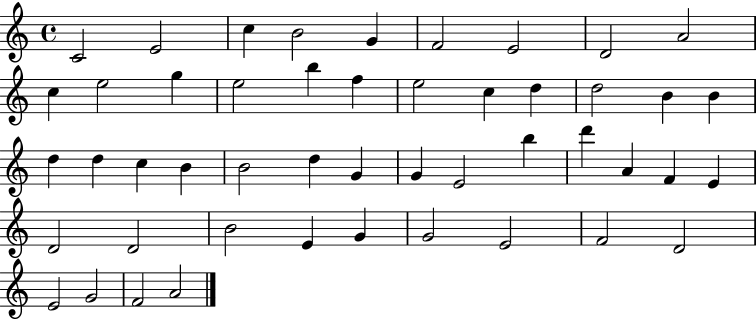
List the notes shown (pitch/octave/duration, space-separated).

C4/h E4/h C5/q B4/h G4/q F4/h E4/h D4/h A4/h C5/q E5/h G5/q E5/h B5/q F5/q E5/h C5/q D5/q D5/h B4/q B4/q D5/q D5/q C5/q B4/q B4/h D5/q G4/q G4/q E4/h B5/q D6/q A4/q F4/q E4/q D4/h D4/h B4/h E4/q G4/q G4/h E4/h F4/h D4/h E4/h G4/h F4/h A4/h